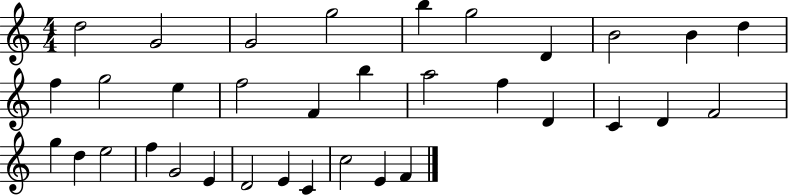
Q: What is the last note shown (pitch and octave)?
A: F4